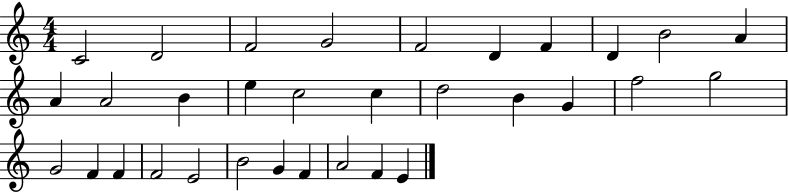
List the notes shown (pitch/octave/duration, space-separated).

C4/h D4/h F4/h G4/h F4/h D4/q F4/q D4/q B4/h A4/q A4/q A4/h B4/q E5/q C5/h C5/q D5/h B4/q G4/q F5/h G5/h G4/h F4/q F4/q F4/h E4/h B4/h G4/q F4/q A4/h F4/q E4/q